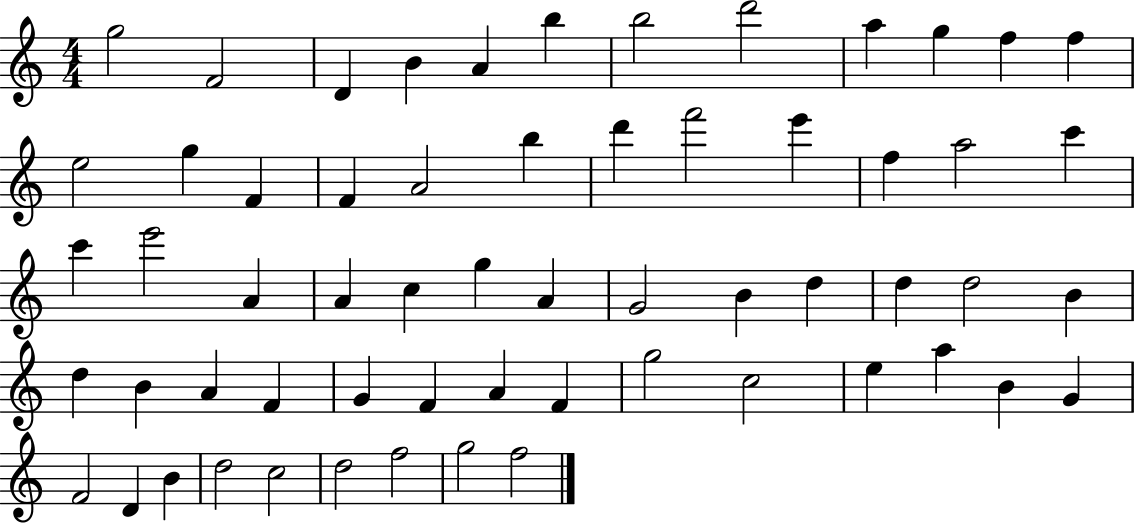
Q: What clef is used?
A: treble